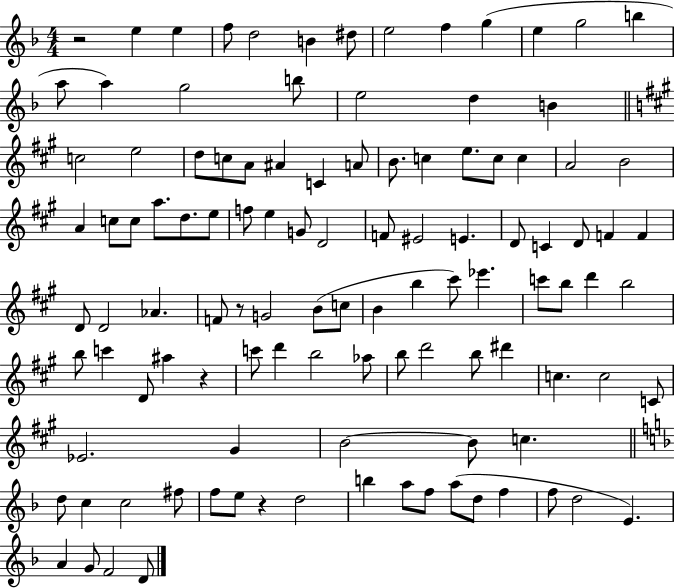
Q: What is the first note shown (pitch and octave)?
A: E5